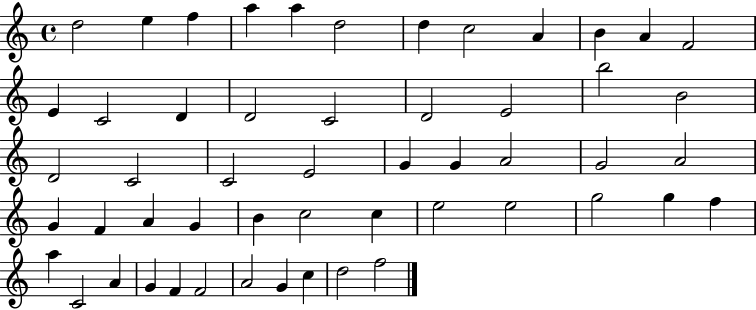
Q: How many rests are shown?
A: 0